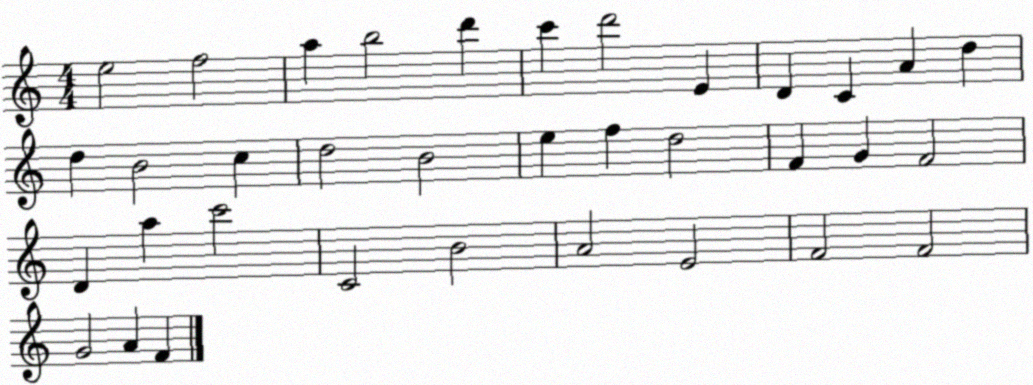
X:1
T:
M:4/4
L:1/8
K:C
e4 f4 | a2 b4 d'2 | c'2 d'4 E2 | D2 C2 A2 d2 |
d2 B4 c2 | d4 B4 | e2 f2 d4 | F2 G2 F4 |
D2 a2 c'4 | C4 B4 | A4 E4 | F4 F4 |
G4 A2 F2 |]